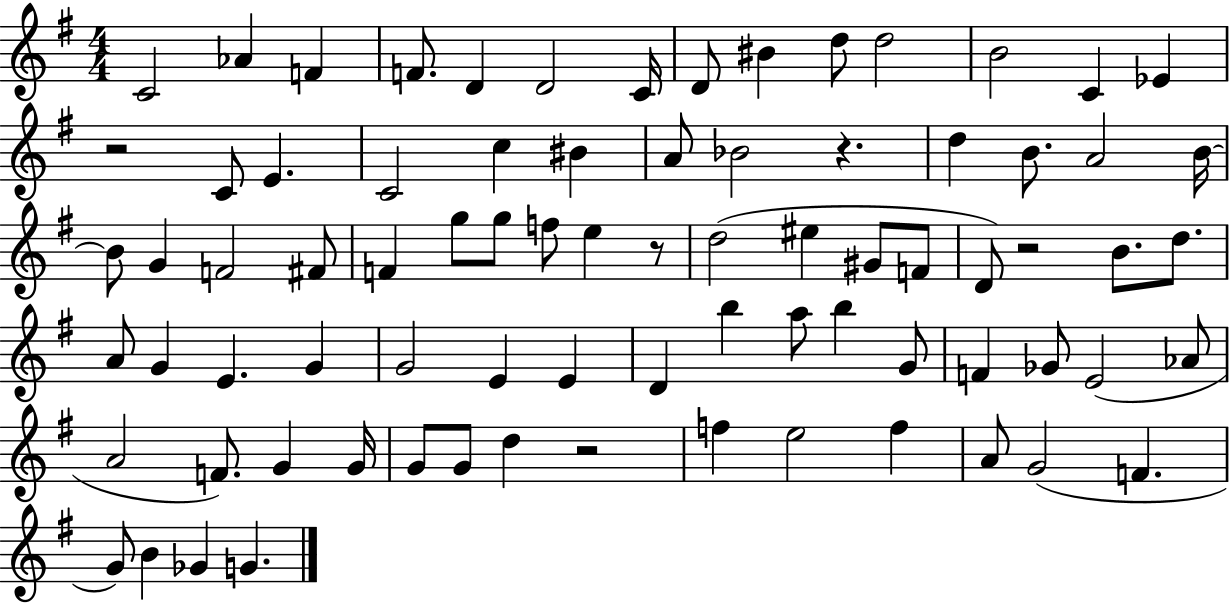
{
  \clef treble
  \numericTimeSignature
  \time 4/4
  \key g \major
  c'2 aes'4 f'4 | f'8. d'4 d'2 c'16 | d'8 bis'4 d''8 d''2 | b'2 c'4 ees'4 | \break r2 c'8 e'4. | c'2 c''4 bis'4 | a'8 bes'2 r4. | d''4 b'8. a'2 b'16~ | \break b'8 g'4 f'2 fis'8 | f'4 g''8 g''8 f''8 e''4 r8 | d''2( eis''4 gis'8 f'8 | d'8) r2 b'8. d''8. | \break a'8 g'4 e'4. g'4 | g'2 e'4 e'4 | d'4 b''4 a''8 b''4 g'8 | f'4 ges'8 e'2( aes'8 | \break a'2 f'8.) g'4 g'16 | g'8 g'8 d''4 r2 | f''4 e''2 f''4 | a'8 g'2( f'4. | \break g'8) b'4 ges'4 g'4. | \bar "|."
}